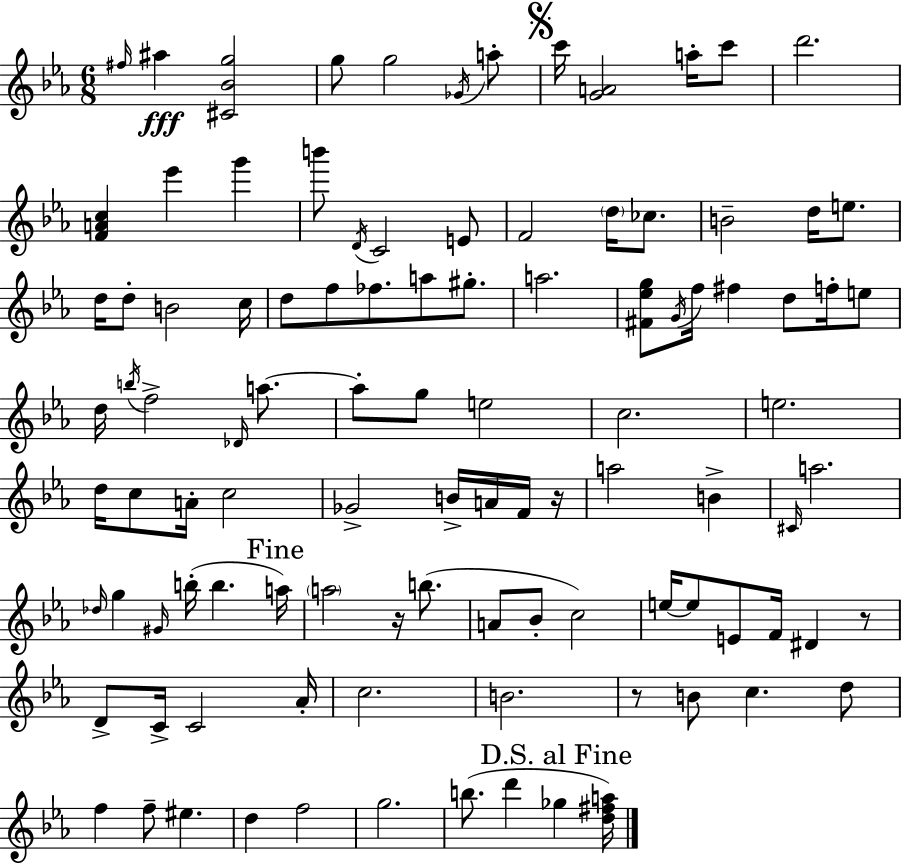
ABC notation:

X:1
T:
M:6/8
L:1/8
K:Eb
{^f/2} !fff!^a2 [^CBg]4 | g g4 {/_G/2} .=a !segno!| c'/2 [G=A]4 .=a/2 c' | d'6 |
[F=Ac]2 e'2 g'2 | =b' {/D/2} C4 =E | F4 d/2 _c3/2 | !tenuto!=B4 d/2 =e3/2 |
d/2 .d =B4 c/2 | d f _f3/2 =a .^g3/2 | =a6 | [^Feg] {/G/2} =f/2 ^f2 d .=f/2 =e |
d/2 {/=b/2} !accent!f4 {_D/2} =a3/2- | .=a g =e4 | c6 | =e6 |
d/2 c .=A/2 c4 | !accent!_G4 !accent!=B/2 =A/2 F/2 z/2 | =a4 !accent!=B2 | {^C/2} =a6 |
{_d/2} g2 {^G/2} (.=b/2 =b3 =a/2) "^Fine"| =a4 z/2 (=b3/2 | =A .B c4) | =e/2- =e =E F/2 ^D2 z |
!accent!D !accent!C/2 C4 .A/2 | c6 | =B6 | z =B c3 d |
f2 !tenuto!f ^e3 | d2 f4 | g6 | (=b3/2 d'2 _g2 [d^f=a]/2) "^D.S. al Fine"|]